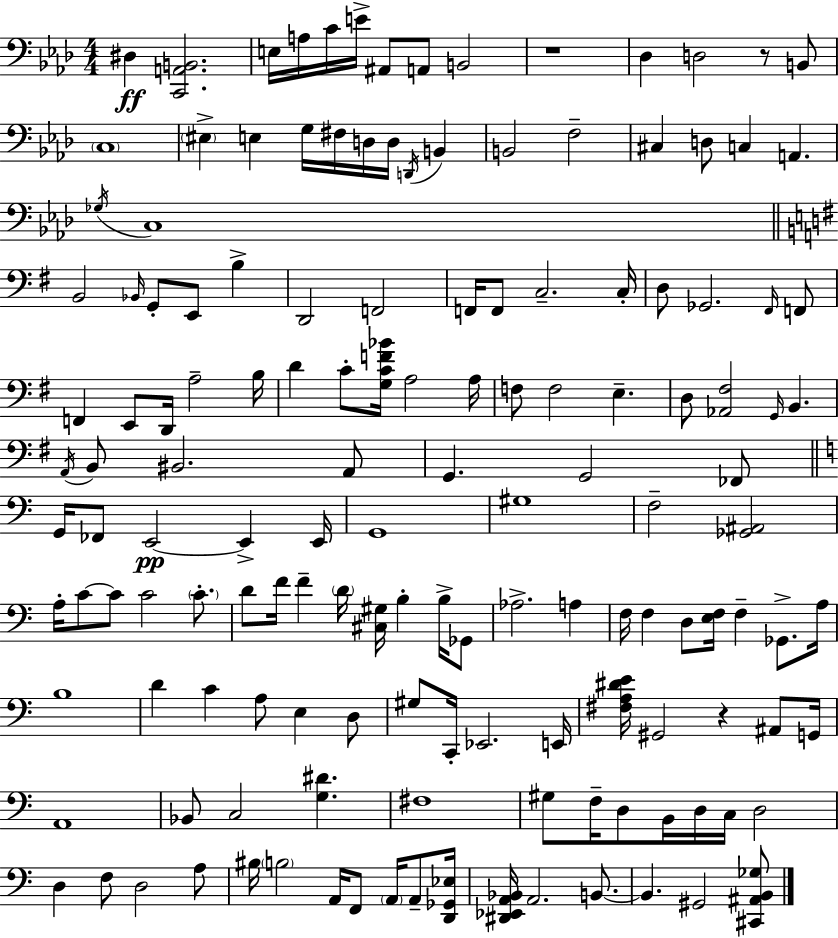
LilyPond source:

{
  \clef bass
  \numericTimeSignature
  \time 4/4
  \key aes \major
  dis4\ff <c, a, b,>2. | e16 a16 c'16 e'16-> ais,8 a,8 b,2 | r1 | des4 d2 r8 b,8 | \break \parenthesize c1 | \parenthesize eis4-> e4 g16 fis16 d16 d16 \acciaccatura { d,16 } b,4 | b,2 f2-- | cis4 d8 c4 a,4. | \break \acciaccatura { ges16 } c1 | \bar "||" \break \key e \minor b,2 \grace { bes,16 } g,8-. e,8 b4-> | d,2 f,2 | f,16 f,8 c2.-- c16-. | d8 ges,2. \grace { fis,16 } f,8 | \break f,4 e,8 d,16 a2-- b16 | d'4 c'8-. <g c' f' bes'>16 a2 a16 | f8 f2 e4.-- | d8 <aes, fis>2 \grace { g,16 } b,4. | \break \acciaccatura { a,16 } b,8 bis,2. a,8 | g,4. g,2 fes,8 | \bar "||" \break \key c \major g,16 fes,8 e,2~\pp e,4-> e,16 | g,1 | gis1 | f2-- <ges, ais,>2 | \break a16-. c'8~ c'8 c'2 \parenthesize c'8.-. | d'8 f'16 f'4-- \parenthesize d'16 <cis gis>16 b4-. b16-> ges,8 | aes2.-> a4 | f16 f4 d8 <e f>16 f4-- ges,8.-> a16 | \break b1 | d'4 c'4 a8 e4 d8 | gis8 c,16-. ees,2. e,16 | <fis a dis' e'>16 gis,2 r4 ais,8 g,16 | \break a,1 | bes,8 c2 <g dis'>4. | fis1 | gis8 f16-- d8 b,16 d16 c16 d2 | \break d4 f8 d2 a8 | bis16 \parenthesize b2 a,16 f,8 \parenthesize a,16 a,8-- <d, ges, ees>16 | <dis, ees, a, bes,>16 a,2. b,8.~ | b,4. gis,2 <cis, ais, b, ges>8 | \break \bar "|."
}